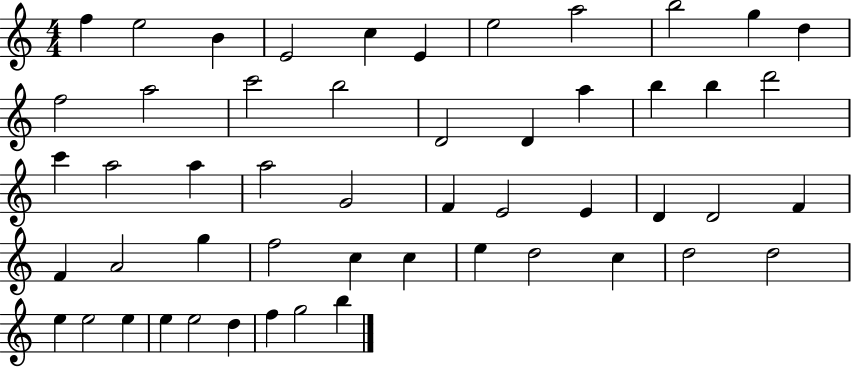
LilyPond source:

{
  \clef treble
  \numericTimeSignature
  \time 4/4
  \key c \major
  f''4 e''2 b'4 | e'2 c''4 e'4 | e''2 a''2 | b''2 g''4 d''4 | \break f''2 a''2 | c'''2 b''2 | d'2 d'4 a''4 | b''4 b''4 d'''2 | \break c'''4 a''2 a''4 | a''2 g'2 | f'4 e'2 e'4 | d'4 d'2 f'4 | \break f'4 a'2 g''4 | f''2 c''4 c''4 | e''4 d''2 c''4 | d''2 d''2 | \break e''4 e''2 e''4 | e''4 e''2 d''4 | f''4 g''2 b''4 | \bar "|."
}